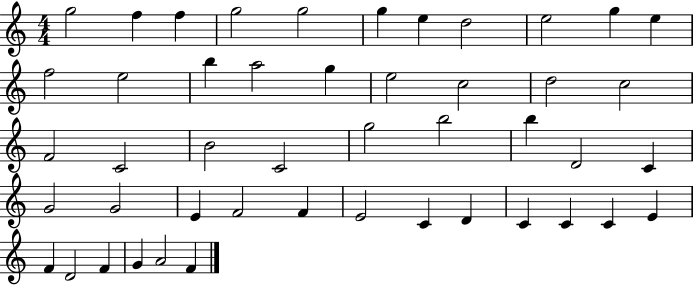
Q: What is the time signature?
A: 4/4